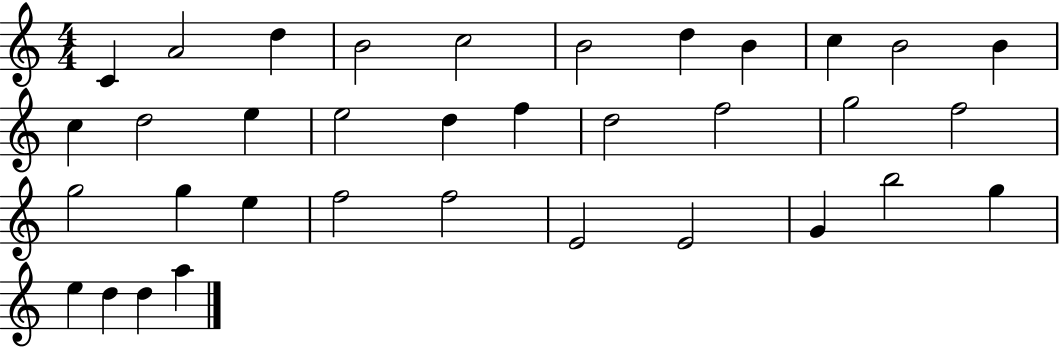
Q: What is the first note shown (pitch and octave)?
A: C4